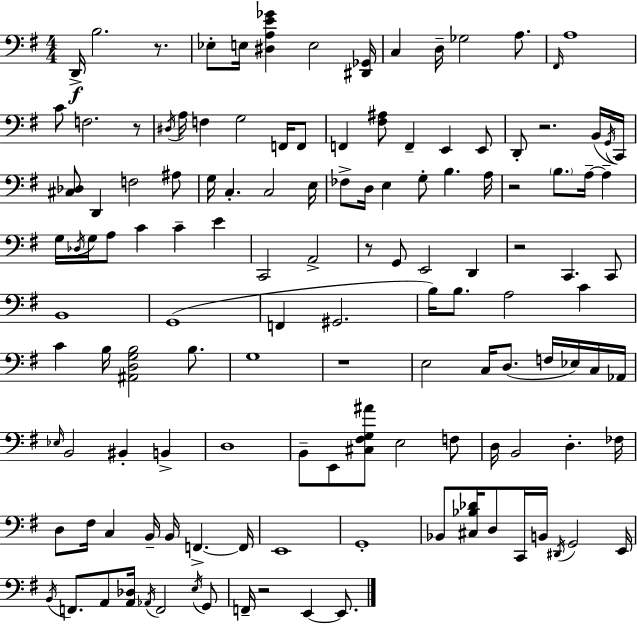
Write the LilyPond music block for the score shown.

{
  \clef bass
  \numericTimeSignature
  \time 4/4
  \key e \minor
  d,16->\f b2. r8. | ees8-. e16 <dis a e' ges'>4 e2 <dis, ges,>16 | c4 d16-- ges2 a8. | \grace { fis,16 } a1 | \break c'8 f2. r8 | \acciaccatura { dis16 } a16 f4 g2 f,16 f,8 | f,4 <fis ais>8 f,4-- e,4 e,8 | d,8-. r2. b,16( \acciaccatura { g,16 } c,16) | \break <cis des>8 d,4 f2 ais8 | g16 c4.-. c2 e16 | fes8-> d16 e4 g8-. b4. a16 | r2 \parenthesize b8. a16--~ a4-- | \break g16 \acciaccatura { des16 } g16 a8 c'4 c'4-- e'4 | c,2 a,2-> | r8 g,8 e,2 d,4 | r2 c,4. c,8 | \break b,1 | g,1( | f,4 gis,2. | b16) b8. a2 c'4 | \break c'4 b16 <ais, d g b>2 b8. | g1 | r1 | e2 c16 d8.( f16 ees16) c16 aes,16 | \break \grace { ees16 } b,2 bis,4-. b,4-> | d1 | b,8-- e,8 <cis fis g ais'>8 e2 f8 | d16 b,2 d4.-. fes16 | \break d8 fis16 c4 b,16-- b,16 f,4.->~ f,16 | e,1 | g,1-. | bes,8 <cis bes des'>16 d8 c,16 b,16 \acciaccatura { dis,16 } g,2 e,16 | \break \acciaccatura { b,16 } f,8. a,8 <a, des>16 \acciaccatura { aes,16 } f,2 \acciaccatura { e16 } g,8 | f,16-- r2 e,4~ e,8. | \bar "|."
}